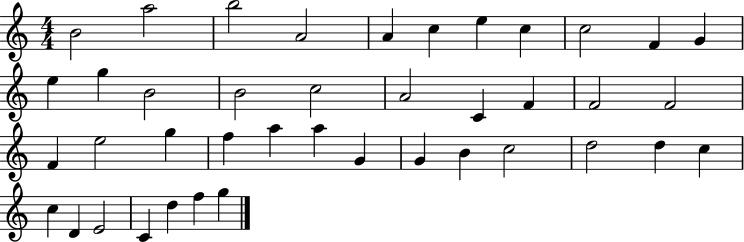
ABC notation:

X:1
T:
M:4/4
L:1/8
K:C
B4 a4 | b4 A4 | A2 c2 e2 c2 | c4 F2 G2 |
e2 g2 B4 | B4 c4 | A4 C2 F2 | F4 F4 |
F2 e4 g2 | f2 a2 a2 G2 | G2 B2 c4 | d4 d2 c2 |
c2 D2 E4 | C2 d2 f2 g2 |]